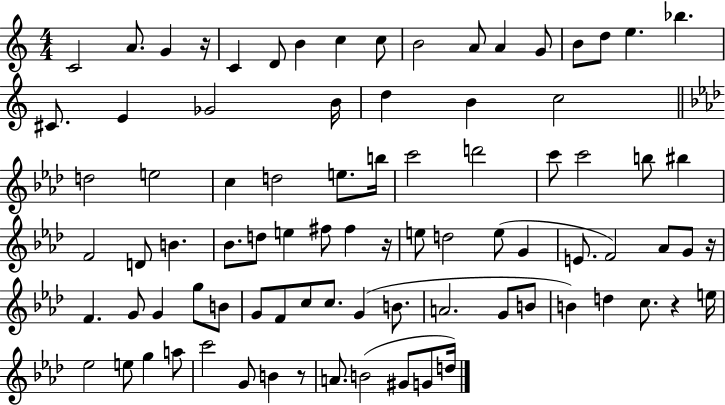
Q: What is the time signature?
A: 4/4